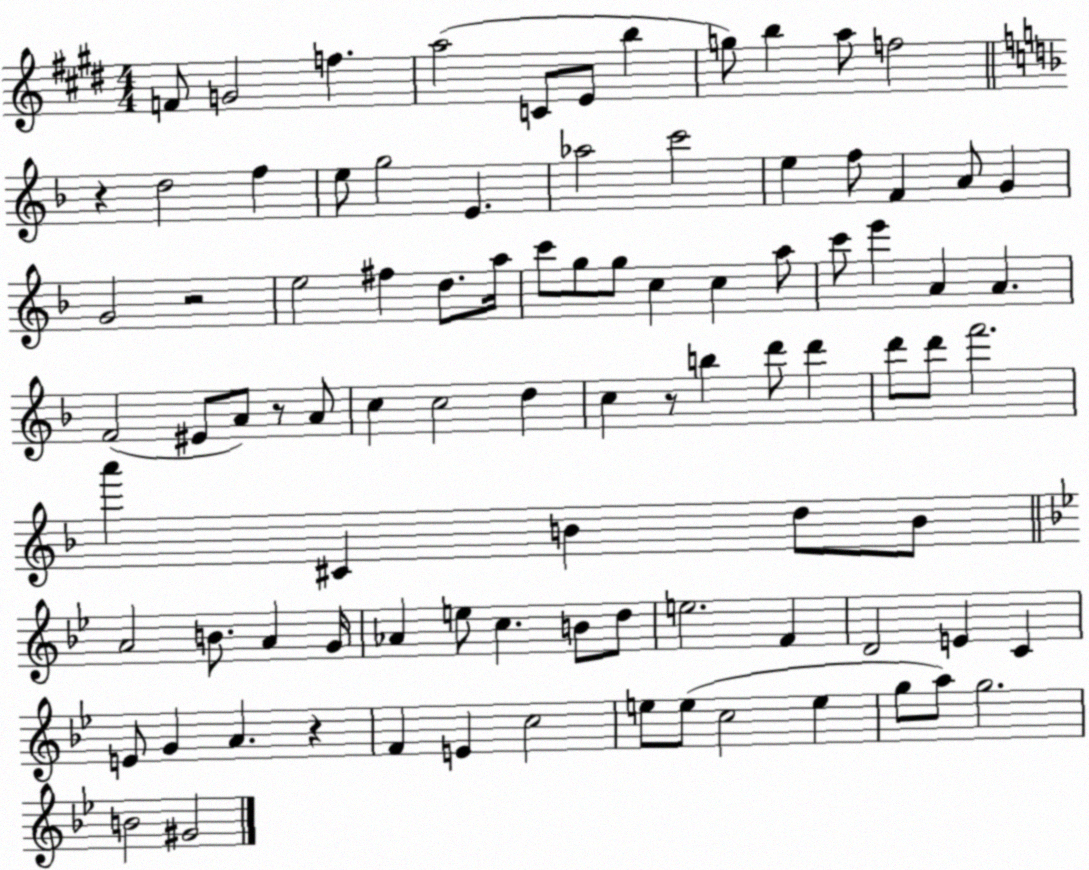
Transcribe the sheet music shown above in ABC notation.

X:1
T:
M:4/4
L:1/8
K:E
=F =G4 =f3 | (a4 =C E b2 | =g) b2 a =f4 ||
K:F
z2 d4 f2 | e g4 E3 | _a4 c'4 | e2 f F2 A G2 |
G4 z4 | e4 ^f2 d3/2 a/2 | c' g g c2 c2 a | c' e'2 A2 A3 |
(F4 ^E A) z A | c2 c4 d2 | c2 z =b2 d' d'2 | d' d' f'6 |
a'2 ^C2 =B2 d =B ||
K:Bb
A4 =B3/2 A2 G/2 | _A2 =e c3 =B d | =e6 F2 | D4 =E2 C2 |
=E G2 A3 z2 | F2 =E2 c4 | =e (=e c4 =e2 | g a) g6 |
=B4 ^G4 |]